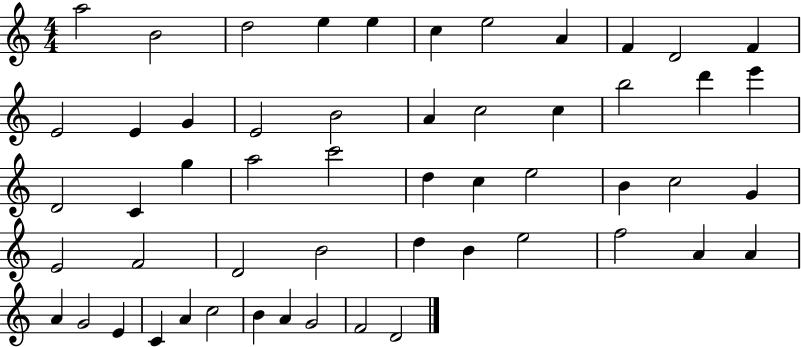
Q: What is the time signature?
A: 4/4